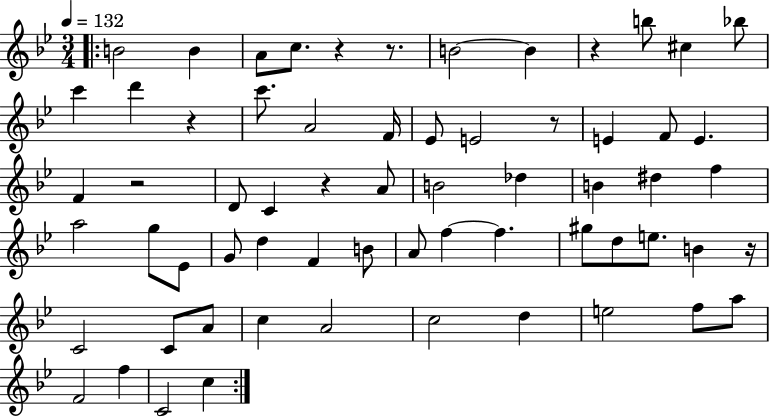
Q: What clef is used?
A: treble